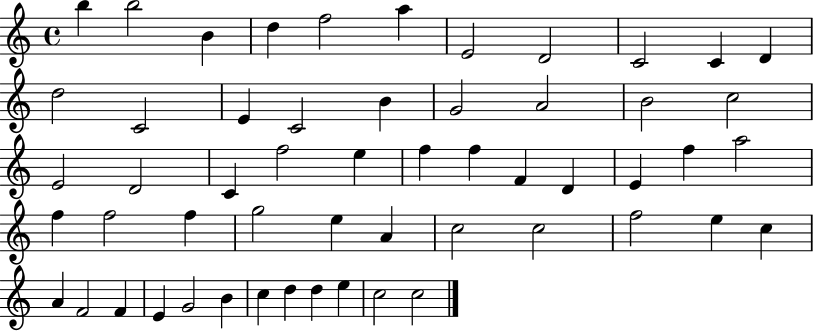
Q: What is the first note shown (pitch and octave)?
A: B5